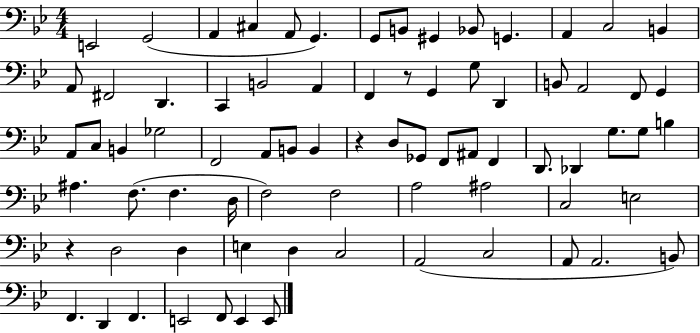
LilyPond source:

{
  \clef bass
  \numericTimeSignature
  \time 4/4
  \key bes \major
  e,2 g,2( | a,4 cis4 a,8 g,4.) | g,8 b,8 gis,4 bes,8 g,4. | a,4 c2 b,4 | \break a,8 fis,2 d,4. | c,4 b,2 a,4 | f,4 r8 g,4 g8 d,4 | b,8 a,2 f,8 g,4 | \break a,8 c8 b,4 ges2 | f,2 a,8 b,8 b,4 | r4 d8 ges,8 f,8 ais,8 f,4 | d,8. des,4 g8. g8 b4 | \break ais4. f8.( f4. d16 | f2) f2 | a2 ais2 | c2 e2 | \break r4 d2 d4 | e4 d4 c2 | a,2( c2 | a,8 a,2. b,8) | \break f,4. d,4 f,4. | e,2 f,8 e,4 e,8 | \bar "|."
}